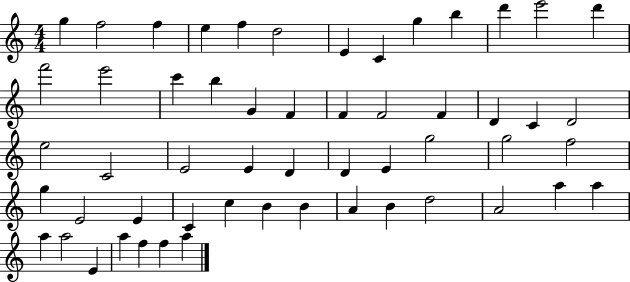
G5/q F5/h F5/q E5/q F5/q D5/h E4/q C4/q G5/q B5/q D6/q E6/h D6/q F6/h E6/h C6/q B5/q G4/q F4/q F4/q F4/h F4/q D4/q C4/q D4/h E5/h C4/h E4/h E4/q D4/q D4/q E4/q G5/h G5/h F5/h G5/q E4/h E4/q C4/q C5/q B4/q B4/q A4/q B4/q D5/h A4/h A5/q A5/q A5/q A5/h E4/q A5/q F5/q F5/q A5/q